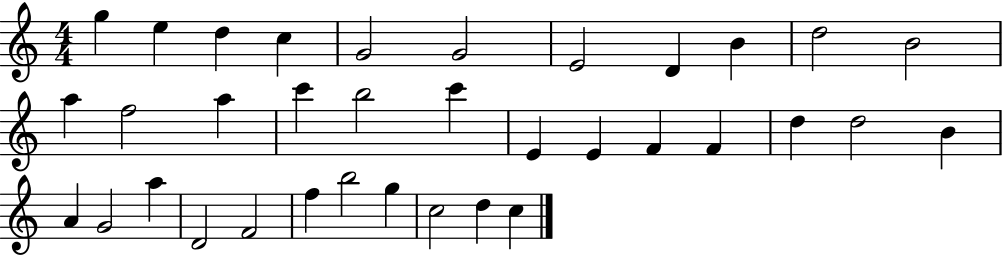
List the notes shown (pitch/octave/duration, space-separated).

G5/q E5/q D5/q C5/q G4/h G4/h E4/h D4/q B4/q D5/h B4/h A5/q F5/h A5/q C6/q B5/h C6/q E4/q E4/q F4/q F4/q D5/q D5/h B4/q A4/q G4/h A5/q D4/h F4/h F5/q B5/h G5/q C5/h D5/q C5/q